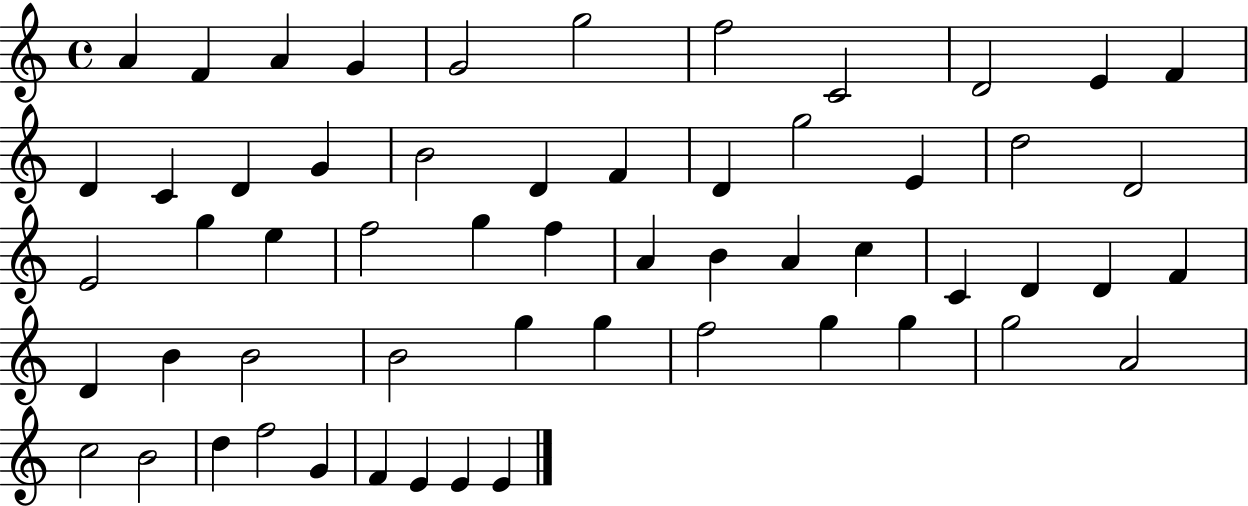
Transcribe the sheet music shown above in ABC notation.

X:1
T:
M:C
L:1/8
K:C
A2 F2 A2 G2 | G4 g4 | f4 C4 | D4 E2 F2 |
D2 C2 D2 G2 | B4 D2 F2 | D2 g4 E2 | d4 D4 |
E4 g2 e2 | f4 g2 f2 | A2 B2 A2 c2 | C2 D2 D2 F2 |
D2 B2 B4 | B4 g2 g2 | f4 g2 g2 | g4 A4 |
c4 B4 | d2 f4 G2 | F2 E2 E2 E2 |]